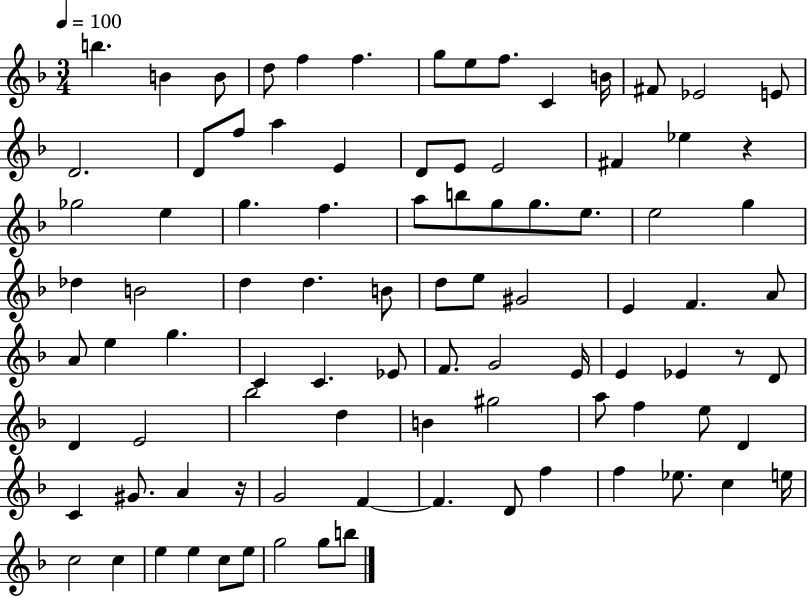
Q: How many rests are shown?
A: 3